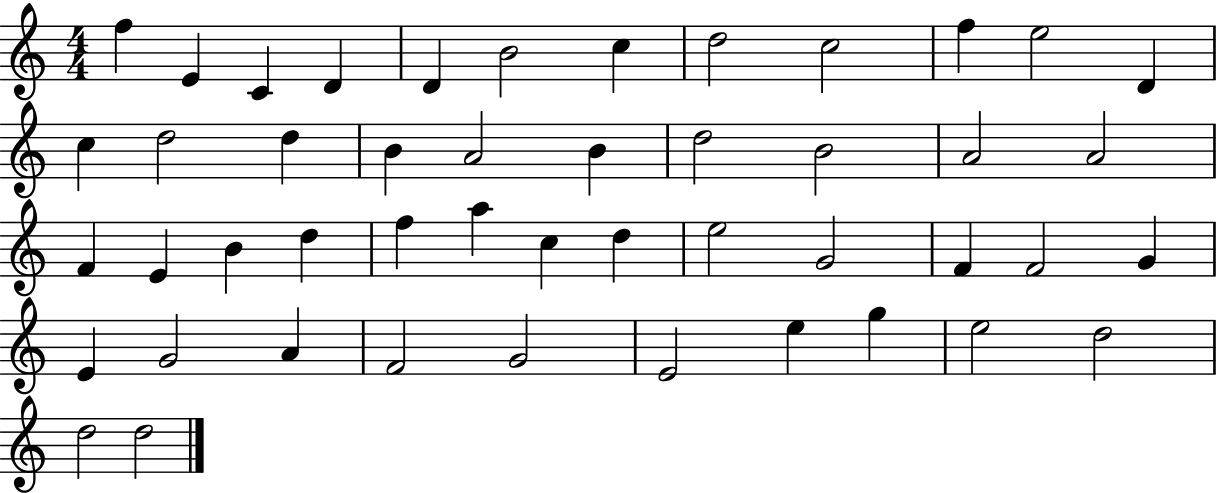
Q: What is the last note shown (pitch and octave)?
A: D5